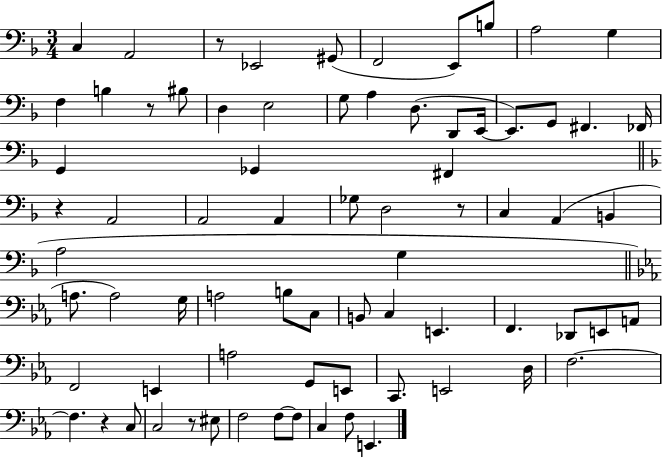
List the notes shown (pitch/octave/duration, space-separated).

C3/q A2/h R/e Eb2/h G#2/e F2/h E2/e B3/e A3/h G3/q F3/q B3/q R/e B#3/e D3/q E3/h G3/e A3/q D3/e. D2/e E2/s E2/e. G2/e F#2/q. Fb2/s G2/q Gb2/q F#2/q R/q A2/h A2/h A2/q Gb3/e D3/h R/e C3/q A2/q B2/q A3/h G3/q A3/e. A3/h G3/s A3/h B3/e C3/e B2/e C3/q E2/q. F2/q. Db2/e E2/e A2/e F2/h E2/q A3/h G2/e E2/e C2/e. E2/h D3/s F3/h. F3/q. R/q C3/e C3/h R/e E#3/e F3/h F3/e F3/e C3/q F3/e E2/q.